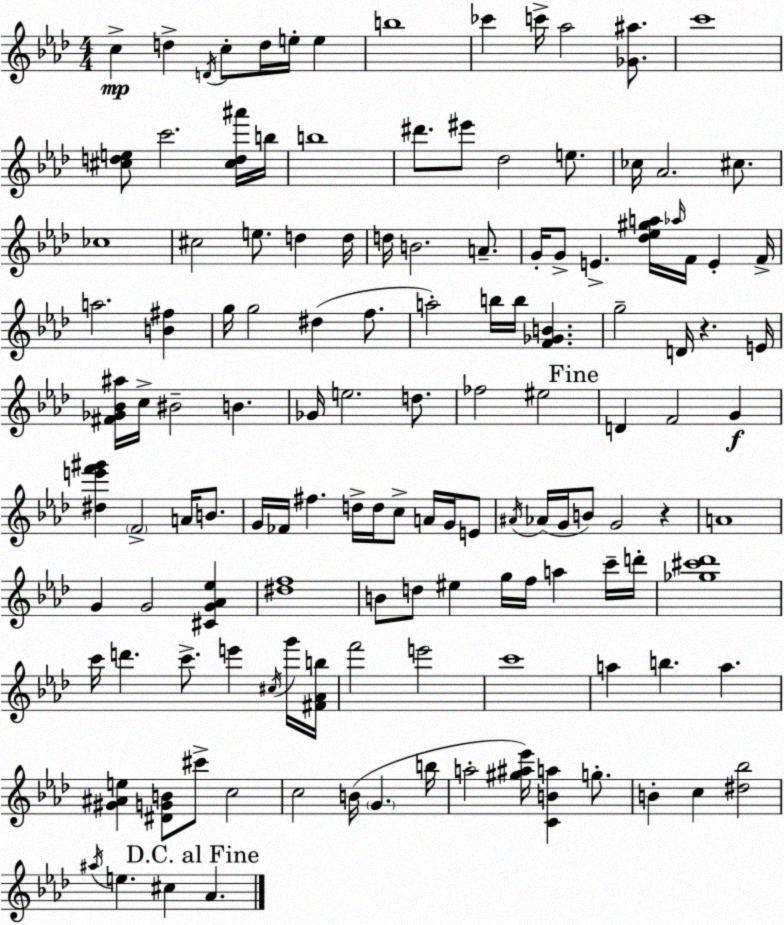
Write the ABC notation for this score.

X:1
T:
M:4/4
L:1/8
K:Ab
!mp!!accent!c2 !accent!=d2 {/=D/2} .c =d/2 .=e/2 =e2 | =b8 | _c'2 !accent!=c'/2 a4 [_G^a]3/2 | c'8 |
[^c=d=e] =c'6 [^c=d^a']/2 =b/2 | =b8 | ^d'3/2 ^e' _d4 =e3/2 | _c/2 A6 ^c3/2 |
_c8 | ^c4 =e3/2 =d2 =d/2 | =d/2 =B6 !tenuto!=A3/2 | .G/2 !accent!G !accent!=E3 [d_e^g=a]/2 {_a/2} F/2 .=E2 !accent!F/2 |
=a6 [=B^f]2 | g/2 g4 (^d2 f3/2 | .=a4) =b/2 =b/2 [F_G=B]3 | !tenuto!g4 =D/2 z3 =E/2 |
[^F_GB^a]/2 !accent!c/2 !tenuto!^B4 =B3 | _G/2 =e6 =d3/2 | _f4 ^e4 "^Fine"| =D2 F4 !f!G2 |
[^d=e'f'^g']2 !accent!F4 =A/2 =B3/2 | G/2 _F/2 ^f3 !accent!=d/2 =d/2 !accent!c =A/2 G/2 =E | {/^A/2} (_A/2 G/2 =B) G4 z2 | =A8 |
G2 G4 [^CGAe]2 | [^df]8 | =B =d ^e2 g/2 f/2 =a2 !tenuto!c'/2 .=d'/2 | [_g^c'd']8 |
c'/2 =d'3 !accent!c'3/2 =e'2 {/^c/2} g'/2 [^FA=b]/2 | f'4 =e'4 | c'8 | =a2 =b3 =a3 |
[^G^A=e]2 [^D=G=B] !accent!^c' =c4 | c4 (=B/2 G3 =b/2 | .=a4 [^g^ae']/2) [C=B=a]2 .=g3/2 | .=B2 c2 [^d_b]4 |
{/^a/2} =e3 ^c2 _A3 "^D.C. al Fine"|]